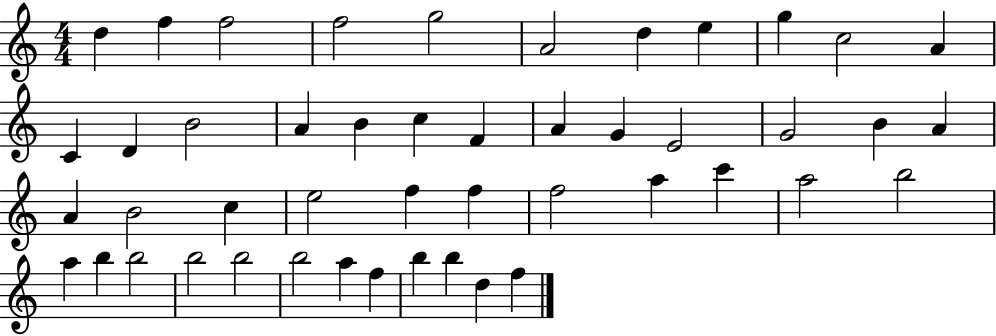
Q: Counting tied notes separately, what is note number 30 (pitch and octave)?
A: F5